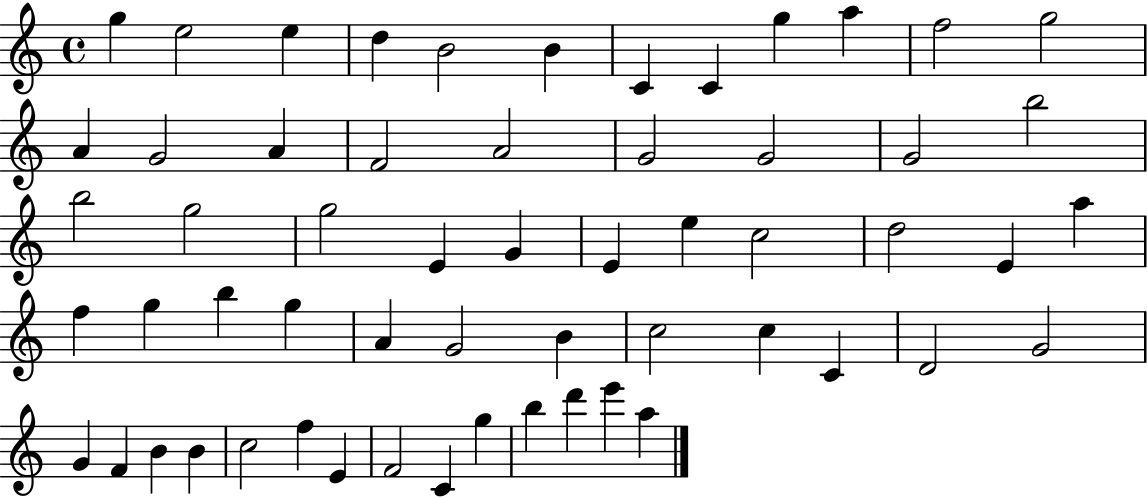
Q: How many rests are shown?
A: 0